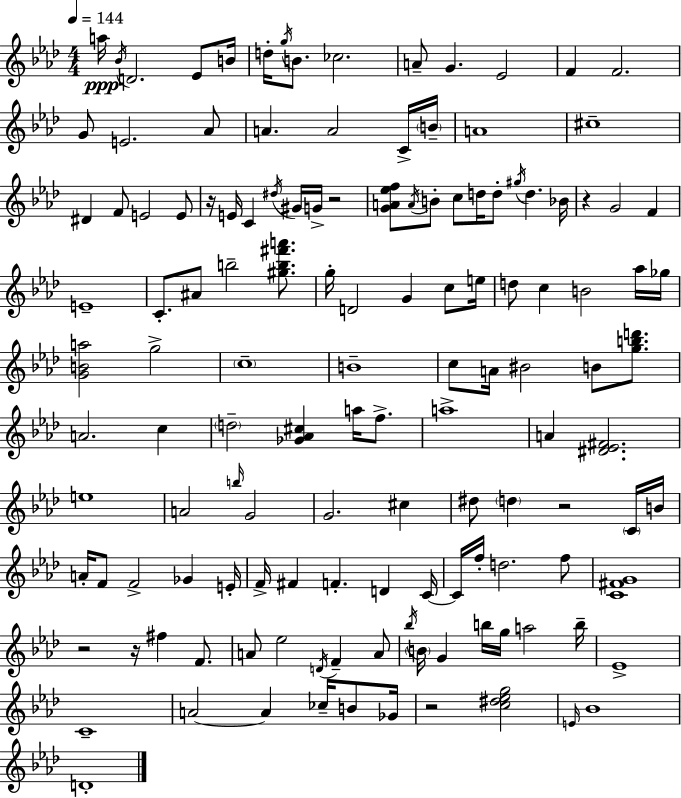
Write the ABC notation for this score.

X:1
T:
M:4/4
L:1/8
Q:1/4=144
K:Fm
!ppp!=a/2 {/B/2} =D6 E =B/2 | .=d/2 {/g/2} =B3/2 _c6 | !tenuto!=A G3 E4 | F2 F6 |
G =E6 A | =A3 =A4 !accent!C/2 !tenuto!=B/2 | =A8 | !tenuto!^c8 |
^D2 F =E4 =E | z/2 =E/2 C2 {/^d/2} ^G/2 !accent!=G/2 z4 | [G=Aef] {/=A/2} .=B c =d/2 .=d {/^g/2} =d3 _B/2 | z2 G4 F2 |
!tenuto!=E8 | .C3/2 ^A !tenuto!=b4 [^g=b^f'=a']3/2 | .g/2 =D4 G2 c =e/2 | =d c2 =B4 a/2 _g/2 |
[G=B=a]4 !accent!g4 | !tenuto!c8 | !tenuto!=B8 | c =A/2 ^B4 =B [g=b=d']3/2 |
=A6 c2 | !tenuto!=d4 [_GA^c]2 =a/2 !accent!f3/2 | !accent!=a8 | =A2 [^DE^F]6 |
=e8 | =A4 {=b/2} G4 | G6 ^c2 | ^d =d2 z4 C/2 =B/2 |
.=A/2 F !accent!F4 _G2 .=E/2 | !accent!F/2 ^F2 .=F3 =D2 C/2- | C/2 .f/2 =d6 f | [C^FG]8 |
z4 z/2 ^f2 =F3/2 | =A e4 {/=D/2} !tenuto!F2 =A | {/b/2} =B/2 G2 =b/2 g/2 =a4 !tenuto!=b/2 | !accent!E8 |
!tenuto!C8 | =A4- =A2 !tenuto!_c/2 =B _G/2 | z4 [c^deg]4 | {=E/2} B8 |
.=D8 |]